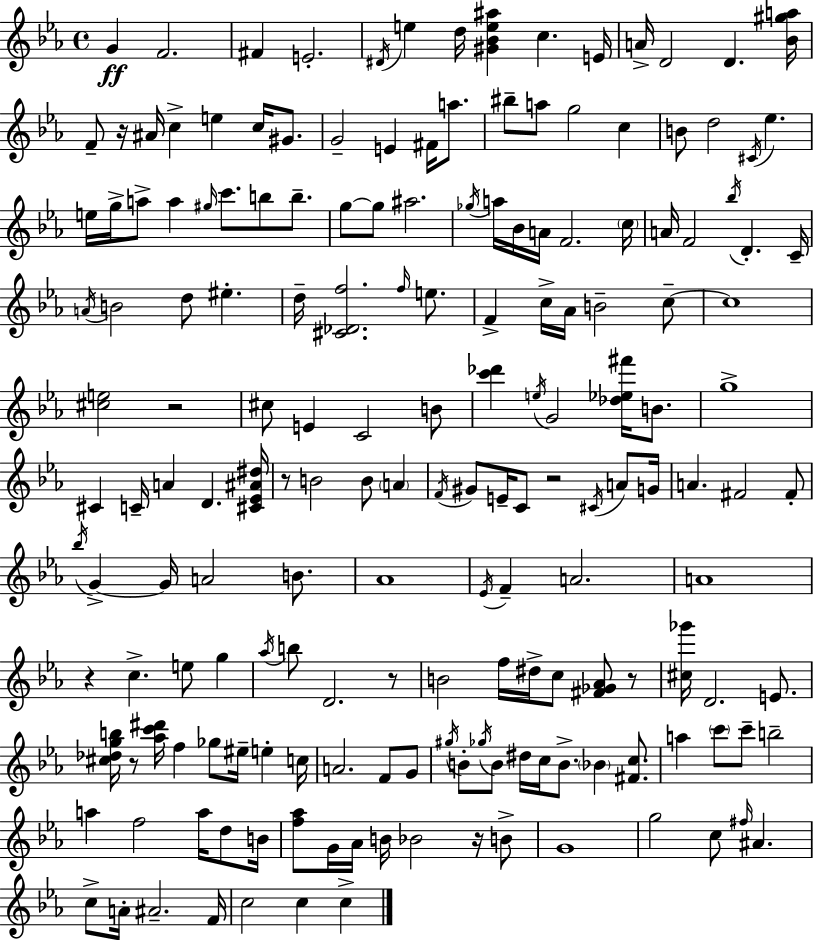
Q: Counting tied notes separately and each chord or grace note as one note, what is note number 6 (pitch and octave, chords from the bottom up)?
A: E5